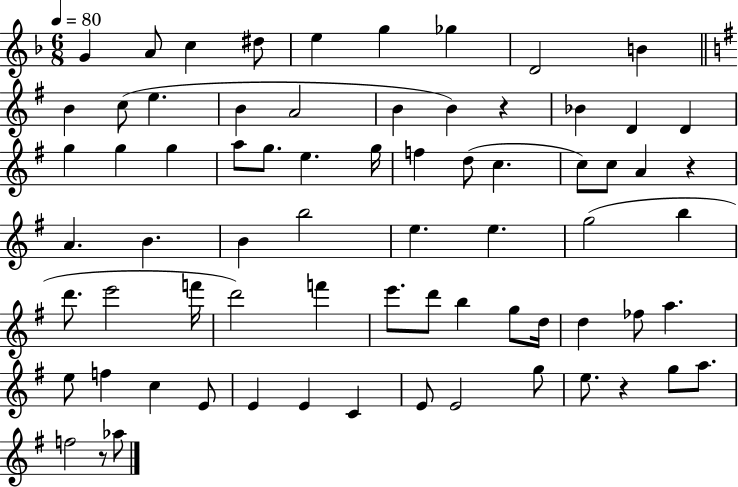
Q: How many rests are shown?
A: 4